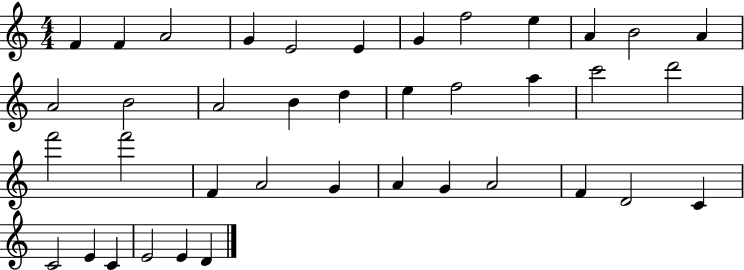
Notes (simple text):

F4/q F4/q A4/h G4/q E4/h E4/q G4/q F5/h E5/q A4/q B4/h A4/q A4/h B4/h A4/h B4/q D5/q E5/q F5/h A5/q C6/h D6/h F6/h F6/h F4/q A4/h G4/q A4/q G4/q A4/h F4/q D4/h C4/q C4/h E4/q C4/q E4/h E4/q D4/q